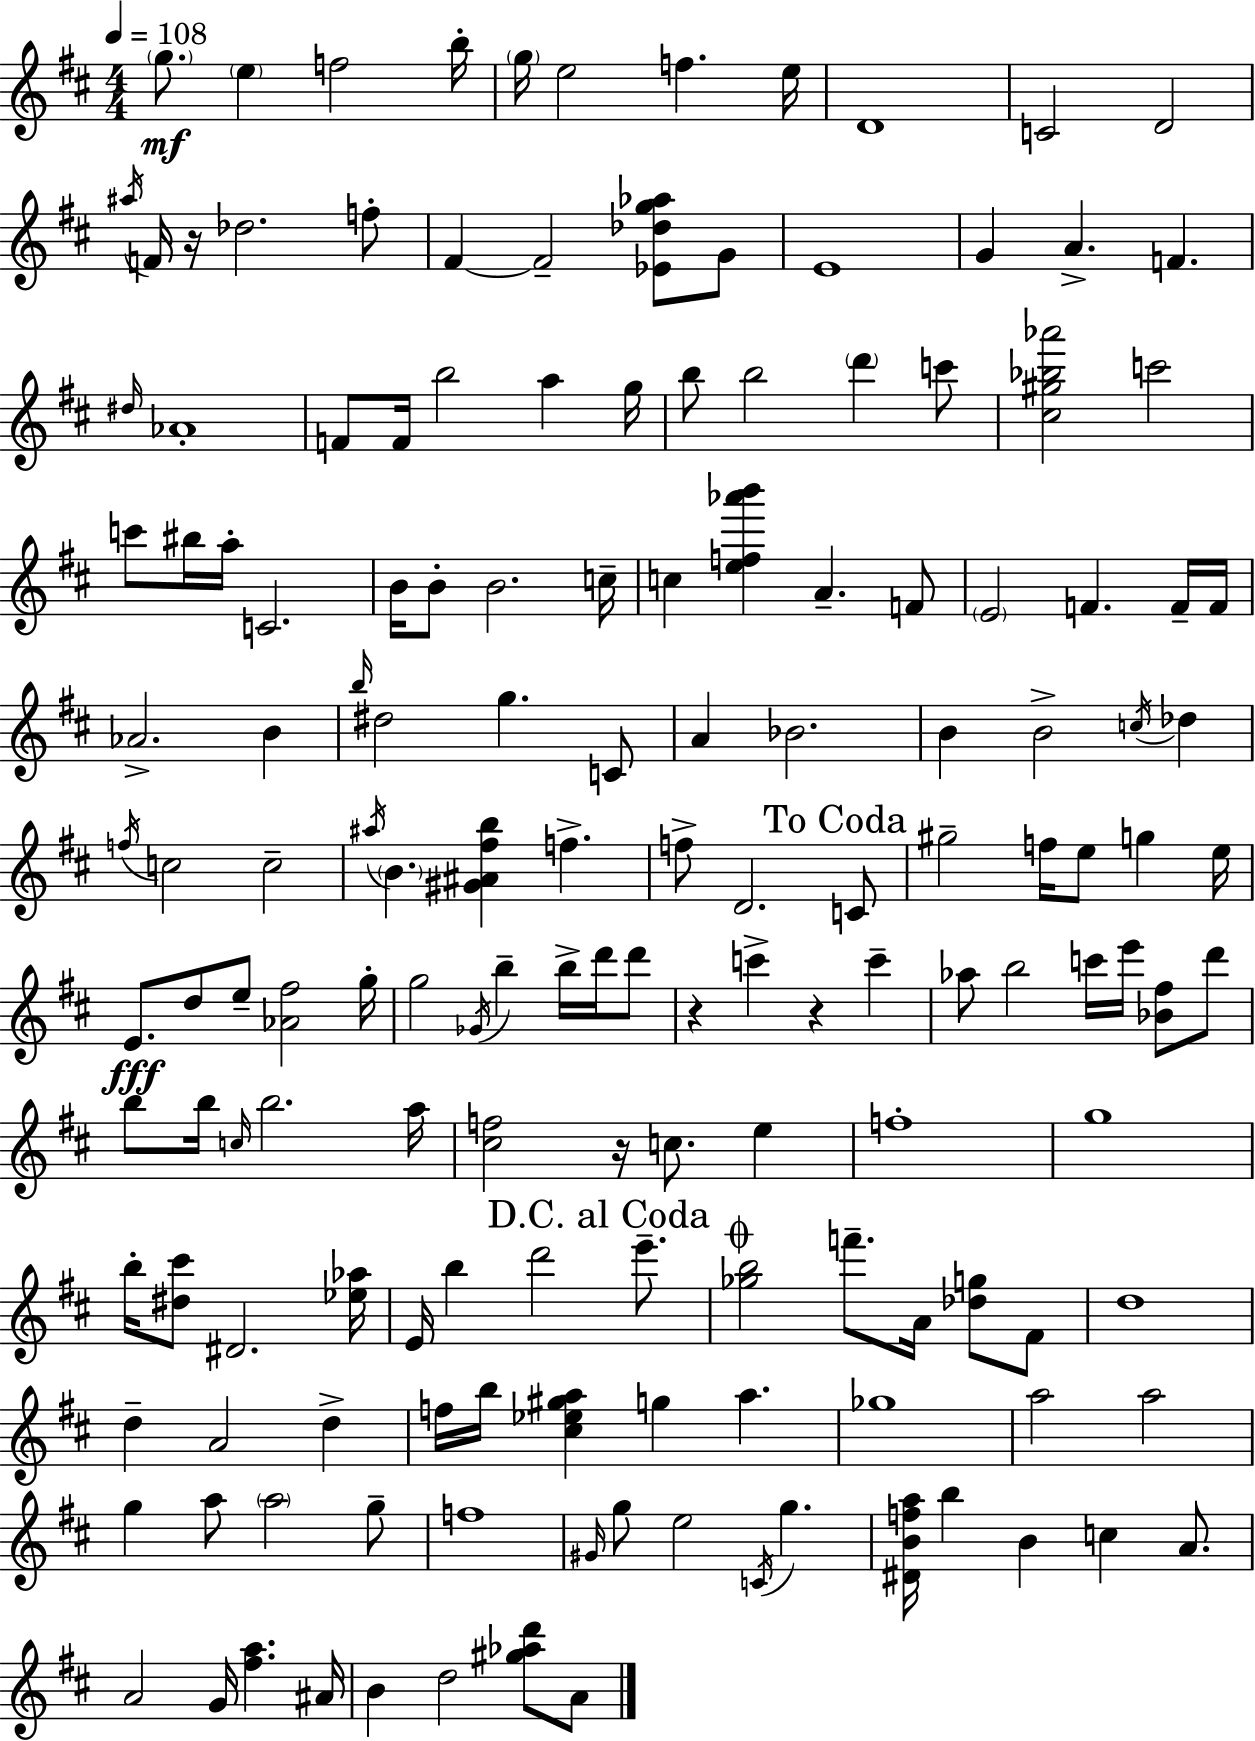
X:1
T:
M:4/4
L:1/8
Q:1/4=108
K:D
!mf!g3/2 e2 =f4 .b/2 | g/2 e4 =f3 e/2 | D8 | =C4 D4 |
{/^a/2} =F/2 z/2 _d6 .=f | F2- !tenuto!F4 [_E_dg_a] G | E8 | G2 !accent!A3 =F3 |
{^d/2} ._A8 | =F =F/2 b4 a2 g/2 | b b4 d'2 =c' | [c^g_b_a']4 =c'4 |
=c' ^b/2 .a/2 =C6 | B/2 .B B6 !tenuto!=c/2 | =c2 [e=f_a'b']2 !tenuto!=A3 =F | E4 =F3 !tenuto!=F/2 =F/2 |
!accent!_A6 B2 | {b/2} ^d4 g3 =C | A2 _B6 | B2 !accent!B4 {/=c/2} _d2 |
{/=f/2} =c4 !tenuto!=c4 | {/^a/2} B3 [^G^Afb]2 !accent!=f3 | !accent!=f D6 =C "^To Coda"| !tenuto!^g4 =f/2 e =g2 e/2 |
!fff!E3/2 d !tenuto!e [_Af]4 .g/2 | g4 {/_G/2} !tenuto!b2 !accent!b/2 d'/2 d' | z2 !accent!=c'2 z2 !tenuto!=c'2 | _a b4 =c'/2 e'/2 [_Bf] d' |
b b/2 {=c/2} b6 a/2 | [c=f]4 z/2 =c3/2 e2 | .=f8 | g8 |
.b/2 [^dc'] ^D6 [_e_a]/2 | E/2 b2 d'4 !tenuto!e'3/2 "^D.C. al Coda"| !coda![_gb]4 !tenuto!=f'3/2 A/2 [_d=g] ^F | d8 |
!tenuto!d2 A4 !accent!d2 | =f/2 b/2 [c_e^ga]2 =g2 a3 | _g8 | a4 a4 |
g2 a a4 !tenuto!g | =f8 | {^G/2} =g e4 {/=C/2} =g3 | [^DB=fa]/2 b2 B2 =c2 A3/2 |
A4 G/2 [fa]3 ^A/2 | B2 d4 [^g_ad'] =A |]